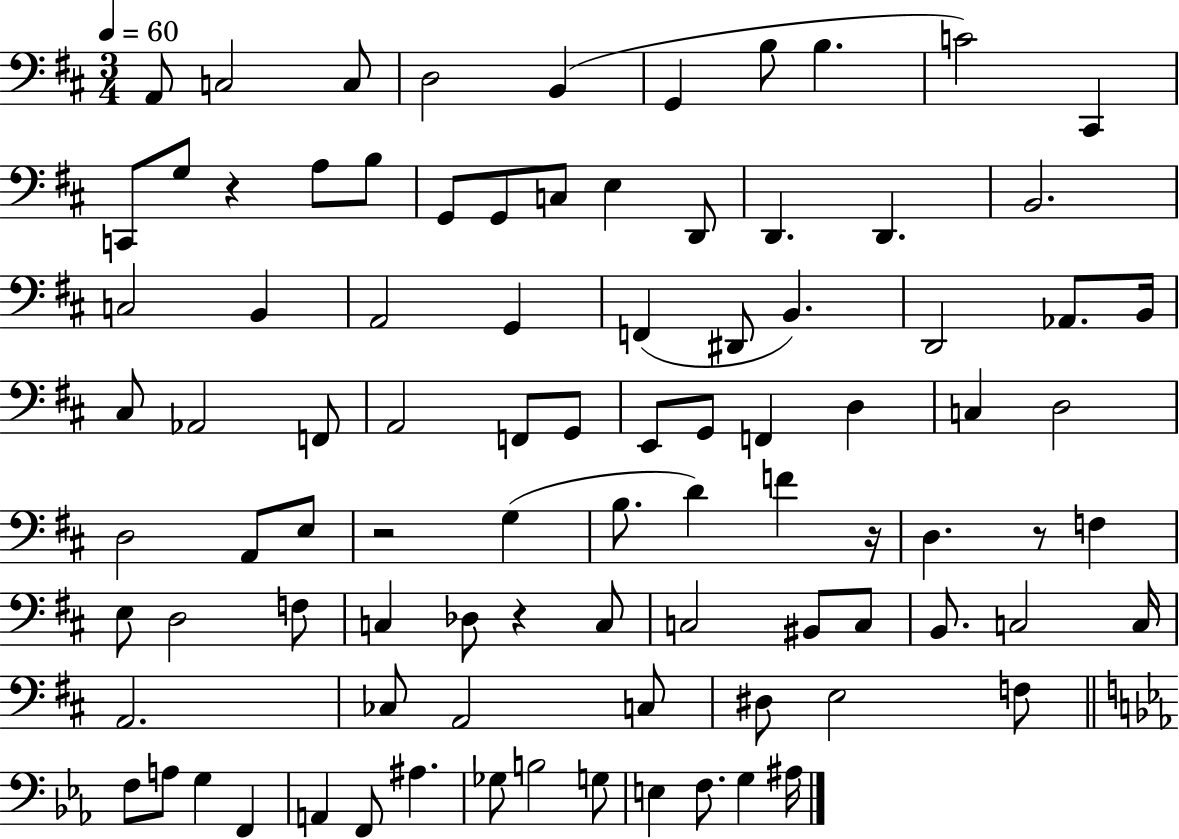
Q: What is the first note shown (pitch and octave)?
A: A2